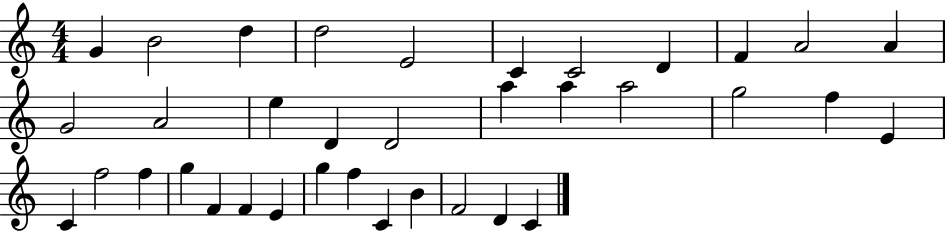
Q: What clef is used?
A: treble